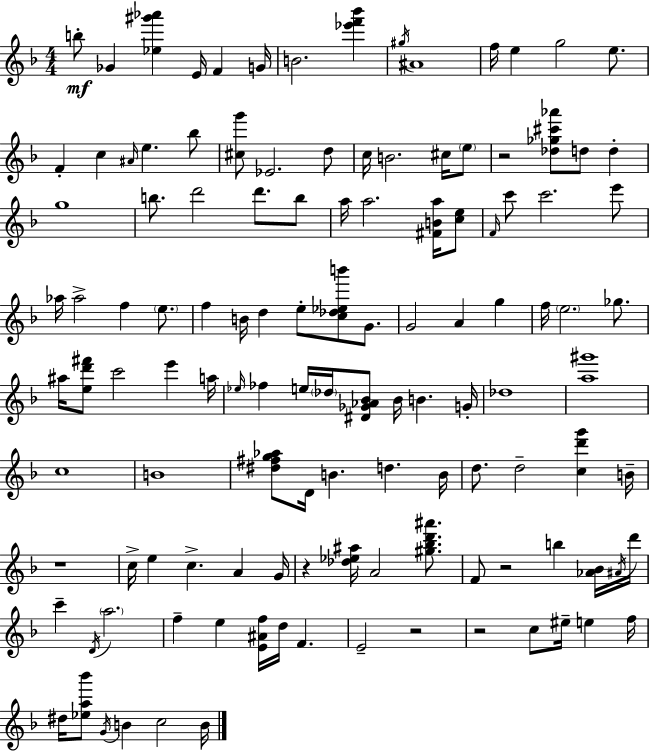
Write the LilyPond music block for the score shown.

{
  \clef treble
  \numericTimeSignature
  \time 4/4
  \key f \major
  b''8-.\mf ges'4 <ees'' gis''' aes'''>4 e'16 f'4 g'16 | b'2. <ees''' f''' bes'''>4 | \acciaccatura { gis''16 } ais'1 | f''16 e''4 g''2 e''8. | \break f'4-. c''4 \grace { ais'16 } e''4. bes''8 | <cis'' g'''>8 ees'2. d''8 | c''16 b'2. cis''16 \parenthesize e''8 | r2 <des'' ges'' cis''' aes'''>8 d''8 d''4-. | \break g''1 | b''8. d'''2 d'''8. b''8 | a''16 a''2. <fis' b' a''>16 <c'' e''>8 | \grace { f'16 } c'''8 c'''2. e'''8 | \break aes''16 aes''2-> f''4 \parenthesize e''8. | f''4 b'16 d''4 e''8-. <c'' des'' ees'' b'''>8 g'8. | g'2 a'4 g''4 | f''16 \parenthesize e''2. ges''8. | \break ais''16 <e'' d''' fis'''>8 c'''2 e'''4 a''16 | \grace { ees''16 } fes''4 e''16 \parenthesize des''16 <dis' ges' aes' bes'>8 bes'16 b'4. g'16-. | des''1 | <a'' gis'''>1 | \break c''1 | b'1 | <dis'' fis'' g'' aes''>8 d'16 b'4. d''4. b'16 | d''8. d''2-- <c'' d''' g'''>4 b'16-- | \break r1 | c''16-> e''4 c''4.-> a'4 g'16 | r4 <des'' ees'' ais''>16 a'2 <gis'' bes'' d''' ais'''>8. | f'8 r2 b''4 <aes' bes'>16 \acciaccatura { ais'16 } d'''16 | \break c'''4-- \acciaccatura { d'16 } \parenthesize a''2. | f''4-- e''4 <e' ais' f''>16 d''16 f'4. | e'2-- r2 | r2 c''8 eis''16-- e''4 f''16 | \break dis''16 <ees'' a'' bes'''>8 \acciaccatura { g'16 } b'4 c''2 b'16 | \bar "|."
}